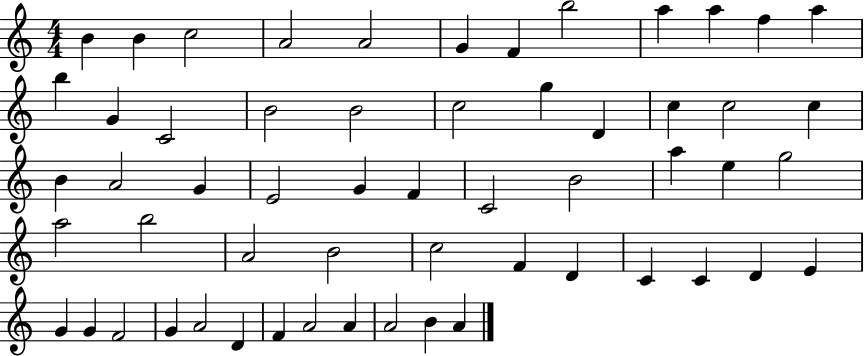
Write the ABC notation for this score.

X:1
T:
M:4/4
L:1/8
K:C
B2 B2 c4 | A4 A4 | G2 F2 b4 | a2 a2 f2 a2 |
b2 G2 C4 | B4 B4 | c4 g2 D2 | c2 c4 c2 |
B2 A4 G2 | E4 G2 F2 | C4 B4 | a2 e2 g4 |
a4 b4 | A4 B4 | c4 F2 D2 | C2 C2 D2 E2 |
G2 G2 F4 | G2 A4 D2 | F2 A4 A2 | A4 B2 A2 |]